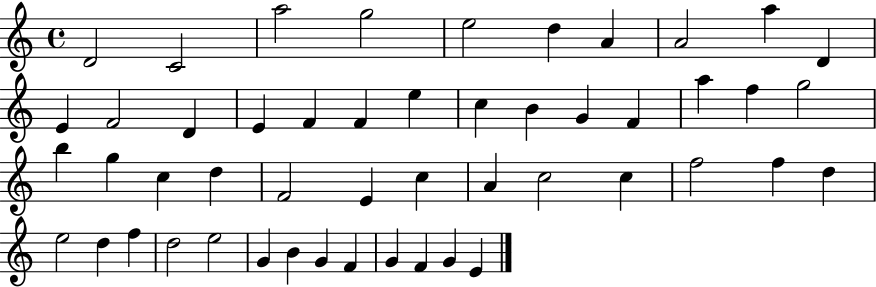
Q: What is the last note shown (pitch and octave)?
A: E4